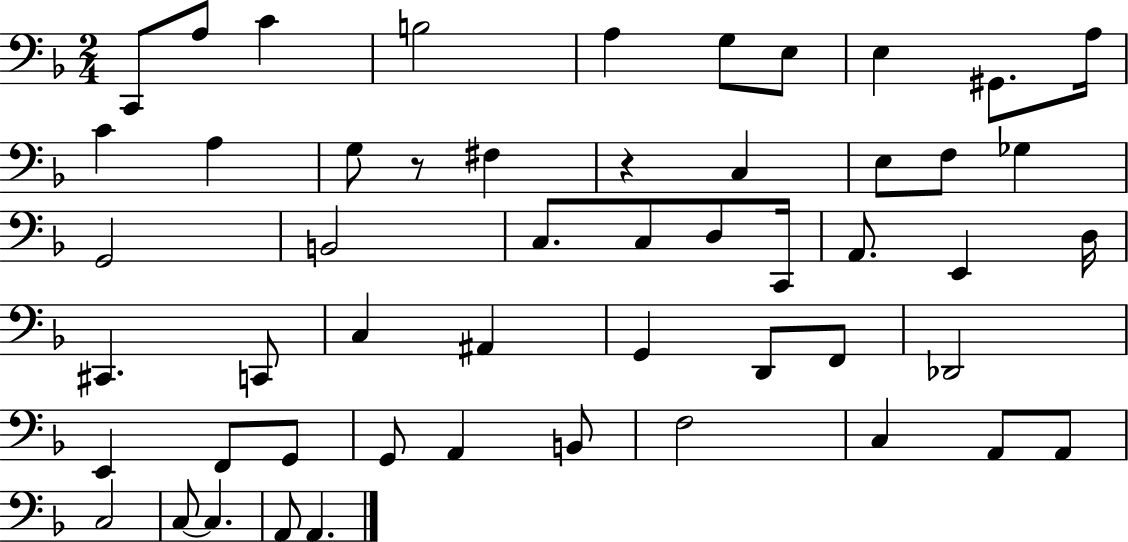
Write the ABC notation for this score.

X:1
T:
M:2/4
L:1/8
K:F clef=bass
C,, A, C2 | =B,4 | A,2 G, E, | E,2 ^G,,3/2 A,/2 |
C2 A,2 | G, z ^F,2 | z2 C,2 | E, F, _G,2 |
G,,4 | =B,,4 | C,3/2 C, D, C,,/2 | A,,3/2 E,,2 D,/2 |
^C,,3 =C,, | C,2 ^A,,2 | G,,2 D,, F,, | _D,,4 |
E,,2 F,, G,, | G,, A,,2 =B,, | F,4 | C,2 A,, A,, |
C,4 | C,- C,3 | A,, A,,3 |]